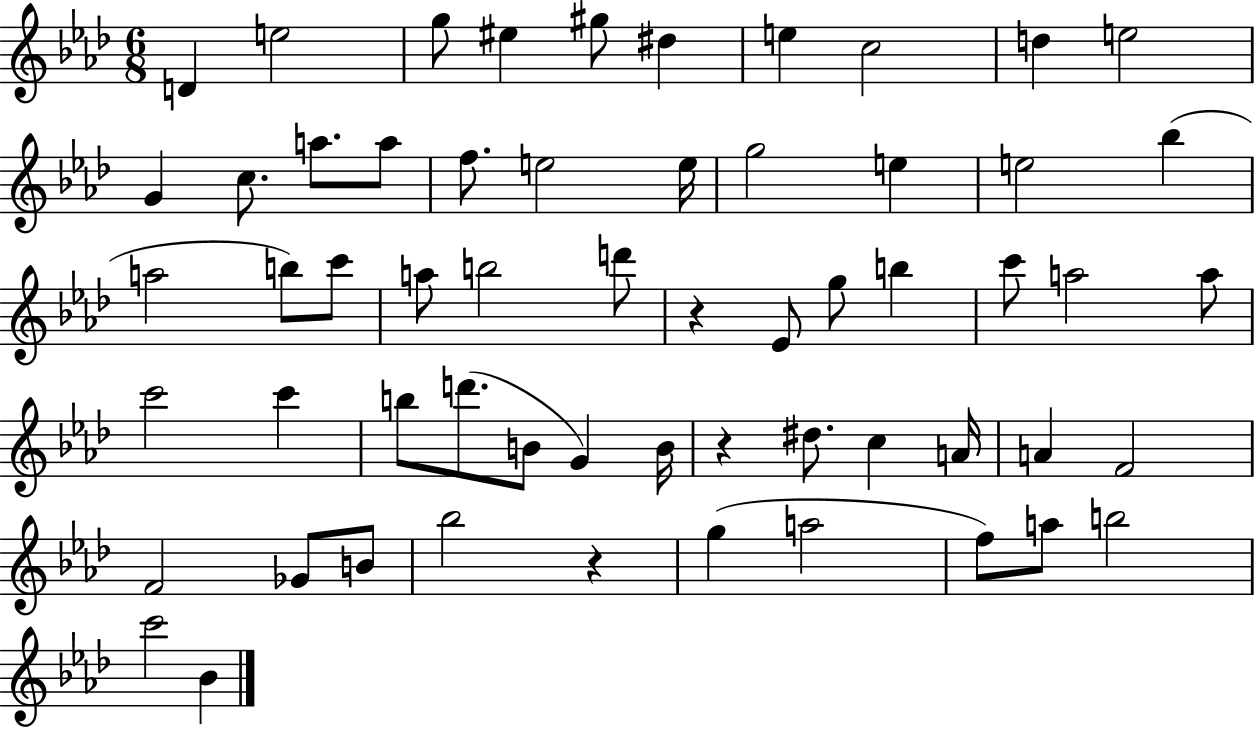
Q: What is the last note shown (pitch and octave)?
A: Bb4